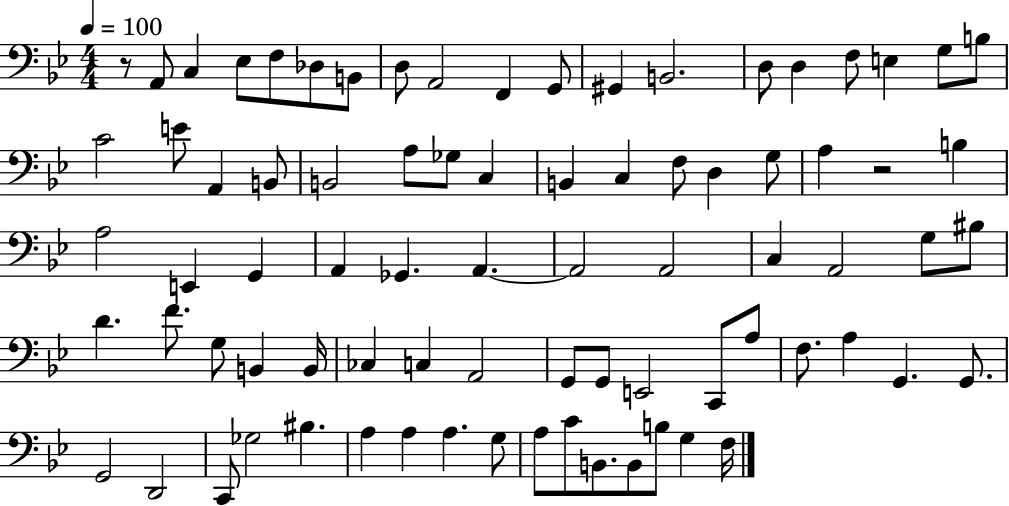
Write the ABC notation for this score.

X:1
T:
M:4/4
L:1/8
Q:1/4=100
K:Bb clef=bass
z A,, C,2 E, F, _D, =B,, | D, A,,4 F,,2 G,, | ^G,,2 =B,,6 | D, D,2 F, =E,2 G, =B, |
C4 =E A,,2 =B,, | =B,,4 A, _G, C,2 | =B,,2 C,2 F, D,2 G, | A,2 z4 =B,2 |
A,4 =E,,2 G,,2 | A,,2 _G,,3 A,,3- | A,,4 A,,4 | C,2 A,,4 G, ^B, |
D3 F3/2 G, =B,,2 =B,,/2 | _C,2 =C,2 A,,4 | G,, G,, =E,,4 C,, A, | F,3/2 A,2 G,,3 G,,3/2 |
G,,4 D,,4 | C,, _G,4 ^B,3 | A,2 A,2 A,3 G, | A, C =B,,3/2 =B,, =B, G,2 F,/2 |]